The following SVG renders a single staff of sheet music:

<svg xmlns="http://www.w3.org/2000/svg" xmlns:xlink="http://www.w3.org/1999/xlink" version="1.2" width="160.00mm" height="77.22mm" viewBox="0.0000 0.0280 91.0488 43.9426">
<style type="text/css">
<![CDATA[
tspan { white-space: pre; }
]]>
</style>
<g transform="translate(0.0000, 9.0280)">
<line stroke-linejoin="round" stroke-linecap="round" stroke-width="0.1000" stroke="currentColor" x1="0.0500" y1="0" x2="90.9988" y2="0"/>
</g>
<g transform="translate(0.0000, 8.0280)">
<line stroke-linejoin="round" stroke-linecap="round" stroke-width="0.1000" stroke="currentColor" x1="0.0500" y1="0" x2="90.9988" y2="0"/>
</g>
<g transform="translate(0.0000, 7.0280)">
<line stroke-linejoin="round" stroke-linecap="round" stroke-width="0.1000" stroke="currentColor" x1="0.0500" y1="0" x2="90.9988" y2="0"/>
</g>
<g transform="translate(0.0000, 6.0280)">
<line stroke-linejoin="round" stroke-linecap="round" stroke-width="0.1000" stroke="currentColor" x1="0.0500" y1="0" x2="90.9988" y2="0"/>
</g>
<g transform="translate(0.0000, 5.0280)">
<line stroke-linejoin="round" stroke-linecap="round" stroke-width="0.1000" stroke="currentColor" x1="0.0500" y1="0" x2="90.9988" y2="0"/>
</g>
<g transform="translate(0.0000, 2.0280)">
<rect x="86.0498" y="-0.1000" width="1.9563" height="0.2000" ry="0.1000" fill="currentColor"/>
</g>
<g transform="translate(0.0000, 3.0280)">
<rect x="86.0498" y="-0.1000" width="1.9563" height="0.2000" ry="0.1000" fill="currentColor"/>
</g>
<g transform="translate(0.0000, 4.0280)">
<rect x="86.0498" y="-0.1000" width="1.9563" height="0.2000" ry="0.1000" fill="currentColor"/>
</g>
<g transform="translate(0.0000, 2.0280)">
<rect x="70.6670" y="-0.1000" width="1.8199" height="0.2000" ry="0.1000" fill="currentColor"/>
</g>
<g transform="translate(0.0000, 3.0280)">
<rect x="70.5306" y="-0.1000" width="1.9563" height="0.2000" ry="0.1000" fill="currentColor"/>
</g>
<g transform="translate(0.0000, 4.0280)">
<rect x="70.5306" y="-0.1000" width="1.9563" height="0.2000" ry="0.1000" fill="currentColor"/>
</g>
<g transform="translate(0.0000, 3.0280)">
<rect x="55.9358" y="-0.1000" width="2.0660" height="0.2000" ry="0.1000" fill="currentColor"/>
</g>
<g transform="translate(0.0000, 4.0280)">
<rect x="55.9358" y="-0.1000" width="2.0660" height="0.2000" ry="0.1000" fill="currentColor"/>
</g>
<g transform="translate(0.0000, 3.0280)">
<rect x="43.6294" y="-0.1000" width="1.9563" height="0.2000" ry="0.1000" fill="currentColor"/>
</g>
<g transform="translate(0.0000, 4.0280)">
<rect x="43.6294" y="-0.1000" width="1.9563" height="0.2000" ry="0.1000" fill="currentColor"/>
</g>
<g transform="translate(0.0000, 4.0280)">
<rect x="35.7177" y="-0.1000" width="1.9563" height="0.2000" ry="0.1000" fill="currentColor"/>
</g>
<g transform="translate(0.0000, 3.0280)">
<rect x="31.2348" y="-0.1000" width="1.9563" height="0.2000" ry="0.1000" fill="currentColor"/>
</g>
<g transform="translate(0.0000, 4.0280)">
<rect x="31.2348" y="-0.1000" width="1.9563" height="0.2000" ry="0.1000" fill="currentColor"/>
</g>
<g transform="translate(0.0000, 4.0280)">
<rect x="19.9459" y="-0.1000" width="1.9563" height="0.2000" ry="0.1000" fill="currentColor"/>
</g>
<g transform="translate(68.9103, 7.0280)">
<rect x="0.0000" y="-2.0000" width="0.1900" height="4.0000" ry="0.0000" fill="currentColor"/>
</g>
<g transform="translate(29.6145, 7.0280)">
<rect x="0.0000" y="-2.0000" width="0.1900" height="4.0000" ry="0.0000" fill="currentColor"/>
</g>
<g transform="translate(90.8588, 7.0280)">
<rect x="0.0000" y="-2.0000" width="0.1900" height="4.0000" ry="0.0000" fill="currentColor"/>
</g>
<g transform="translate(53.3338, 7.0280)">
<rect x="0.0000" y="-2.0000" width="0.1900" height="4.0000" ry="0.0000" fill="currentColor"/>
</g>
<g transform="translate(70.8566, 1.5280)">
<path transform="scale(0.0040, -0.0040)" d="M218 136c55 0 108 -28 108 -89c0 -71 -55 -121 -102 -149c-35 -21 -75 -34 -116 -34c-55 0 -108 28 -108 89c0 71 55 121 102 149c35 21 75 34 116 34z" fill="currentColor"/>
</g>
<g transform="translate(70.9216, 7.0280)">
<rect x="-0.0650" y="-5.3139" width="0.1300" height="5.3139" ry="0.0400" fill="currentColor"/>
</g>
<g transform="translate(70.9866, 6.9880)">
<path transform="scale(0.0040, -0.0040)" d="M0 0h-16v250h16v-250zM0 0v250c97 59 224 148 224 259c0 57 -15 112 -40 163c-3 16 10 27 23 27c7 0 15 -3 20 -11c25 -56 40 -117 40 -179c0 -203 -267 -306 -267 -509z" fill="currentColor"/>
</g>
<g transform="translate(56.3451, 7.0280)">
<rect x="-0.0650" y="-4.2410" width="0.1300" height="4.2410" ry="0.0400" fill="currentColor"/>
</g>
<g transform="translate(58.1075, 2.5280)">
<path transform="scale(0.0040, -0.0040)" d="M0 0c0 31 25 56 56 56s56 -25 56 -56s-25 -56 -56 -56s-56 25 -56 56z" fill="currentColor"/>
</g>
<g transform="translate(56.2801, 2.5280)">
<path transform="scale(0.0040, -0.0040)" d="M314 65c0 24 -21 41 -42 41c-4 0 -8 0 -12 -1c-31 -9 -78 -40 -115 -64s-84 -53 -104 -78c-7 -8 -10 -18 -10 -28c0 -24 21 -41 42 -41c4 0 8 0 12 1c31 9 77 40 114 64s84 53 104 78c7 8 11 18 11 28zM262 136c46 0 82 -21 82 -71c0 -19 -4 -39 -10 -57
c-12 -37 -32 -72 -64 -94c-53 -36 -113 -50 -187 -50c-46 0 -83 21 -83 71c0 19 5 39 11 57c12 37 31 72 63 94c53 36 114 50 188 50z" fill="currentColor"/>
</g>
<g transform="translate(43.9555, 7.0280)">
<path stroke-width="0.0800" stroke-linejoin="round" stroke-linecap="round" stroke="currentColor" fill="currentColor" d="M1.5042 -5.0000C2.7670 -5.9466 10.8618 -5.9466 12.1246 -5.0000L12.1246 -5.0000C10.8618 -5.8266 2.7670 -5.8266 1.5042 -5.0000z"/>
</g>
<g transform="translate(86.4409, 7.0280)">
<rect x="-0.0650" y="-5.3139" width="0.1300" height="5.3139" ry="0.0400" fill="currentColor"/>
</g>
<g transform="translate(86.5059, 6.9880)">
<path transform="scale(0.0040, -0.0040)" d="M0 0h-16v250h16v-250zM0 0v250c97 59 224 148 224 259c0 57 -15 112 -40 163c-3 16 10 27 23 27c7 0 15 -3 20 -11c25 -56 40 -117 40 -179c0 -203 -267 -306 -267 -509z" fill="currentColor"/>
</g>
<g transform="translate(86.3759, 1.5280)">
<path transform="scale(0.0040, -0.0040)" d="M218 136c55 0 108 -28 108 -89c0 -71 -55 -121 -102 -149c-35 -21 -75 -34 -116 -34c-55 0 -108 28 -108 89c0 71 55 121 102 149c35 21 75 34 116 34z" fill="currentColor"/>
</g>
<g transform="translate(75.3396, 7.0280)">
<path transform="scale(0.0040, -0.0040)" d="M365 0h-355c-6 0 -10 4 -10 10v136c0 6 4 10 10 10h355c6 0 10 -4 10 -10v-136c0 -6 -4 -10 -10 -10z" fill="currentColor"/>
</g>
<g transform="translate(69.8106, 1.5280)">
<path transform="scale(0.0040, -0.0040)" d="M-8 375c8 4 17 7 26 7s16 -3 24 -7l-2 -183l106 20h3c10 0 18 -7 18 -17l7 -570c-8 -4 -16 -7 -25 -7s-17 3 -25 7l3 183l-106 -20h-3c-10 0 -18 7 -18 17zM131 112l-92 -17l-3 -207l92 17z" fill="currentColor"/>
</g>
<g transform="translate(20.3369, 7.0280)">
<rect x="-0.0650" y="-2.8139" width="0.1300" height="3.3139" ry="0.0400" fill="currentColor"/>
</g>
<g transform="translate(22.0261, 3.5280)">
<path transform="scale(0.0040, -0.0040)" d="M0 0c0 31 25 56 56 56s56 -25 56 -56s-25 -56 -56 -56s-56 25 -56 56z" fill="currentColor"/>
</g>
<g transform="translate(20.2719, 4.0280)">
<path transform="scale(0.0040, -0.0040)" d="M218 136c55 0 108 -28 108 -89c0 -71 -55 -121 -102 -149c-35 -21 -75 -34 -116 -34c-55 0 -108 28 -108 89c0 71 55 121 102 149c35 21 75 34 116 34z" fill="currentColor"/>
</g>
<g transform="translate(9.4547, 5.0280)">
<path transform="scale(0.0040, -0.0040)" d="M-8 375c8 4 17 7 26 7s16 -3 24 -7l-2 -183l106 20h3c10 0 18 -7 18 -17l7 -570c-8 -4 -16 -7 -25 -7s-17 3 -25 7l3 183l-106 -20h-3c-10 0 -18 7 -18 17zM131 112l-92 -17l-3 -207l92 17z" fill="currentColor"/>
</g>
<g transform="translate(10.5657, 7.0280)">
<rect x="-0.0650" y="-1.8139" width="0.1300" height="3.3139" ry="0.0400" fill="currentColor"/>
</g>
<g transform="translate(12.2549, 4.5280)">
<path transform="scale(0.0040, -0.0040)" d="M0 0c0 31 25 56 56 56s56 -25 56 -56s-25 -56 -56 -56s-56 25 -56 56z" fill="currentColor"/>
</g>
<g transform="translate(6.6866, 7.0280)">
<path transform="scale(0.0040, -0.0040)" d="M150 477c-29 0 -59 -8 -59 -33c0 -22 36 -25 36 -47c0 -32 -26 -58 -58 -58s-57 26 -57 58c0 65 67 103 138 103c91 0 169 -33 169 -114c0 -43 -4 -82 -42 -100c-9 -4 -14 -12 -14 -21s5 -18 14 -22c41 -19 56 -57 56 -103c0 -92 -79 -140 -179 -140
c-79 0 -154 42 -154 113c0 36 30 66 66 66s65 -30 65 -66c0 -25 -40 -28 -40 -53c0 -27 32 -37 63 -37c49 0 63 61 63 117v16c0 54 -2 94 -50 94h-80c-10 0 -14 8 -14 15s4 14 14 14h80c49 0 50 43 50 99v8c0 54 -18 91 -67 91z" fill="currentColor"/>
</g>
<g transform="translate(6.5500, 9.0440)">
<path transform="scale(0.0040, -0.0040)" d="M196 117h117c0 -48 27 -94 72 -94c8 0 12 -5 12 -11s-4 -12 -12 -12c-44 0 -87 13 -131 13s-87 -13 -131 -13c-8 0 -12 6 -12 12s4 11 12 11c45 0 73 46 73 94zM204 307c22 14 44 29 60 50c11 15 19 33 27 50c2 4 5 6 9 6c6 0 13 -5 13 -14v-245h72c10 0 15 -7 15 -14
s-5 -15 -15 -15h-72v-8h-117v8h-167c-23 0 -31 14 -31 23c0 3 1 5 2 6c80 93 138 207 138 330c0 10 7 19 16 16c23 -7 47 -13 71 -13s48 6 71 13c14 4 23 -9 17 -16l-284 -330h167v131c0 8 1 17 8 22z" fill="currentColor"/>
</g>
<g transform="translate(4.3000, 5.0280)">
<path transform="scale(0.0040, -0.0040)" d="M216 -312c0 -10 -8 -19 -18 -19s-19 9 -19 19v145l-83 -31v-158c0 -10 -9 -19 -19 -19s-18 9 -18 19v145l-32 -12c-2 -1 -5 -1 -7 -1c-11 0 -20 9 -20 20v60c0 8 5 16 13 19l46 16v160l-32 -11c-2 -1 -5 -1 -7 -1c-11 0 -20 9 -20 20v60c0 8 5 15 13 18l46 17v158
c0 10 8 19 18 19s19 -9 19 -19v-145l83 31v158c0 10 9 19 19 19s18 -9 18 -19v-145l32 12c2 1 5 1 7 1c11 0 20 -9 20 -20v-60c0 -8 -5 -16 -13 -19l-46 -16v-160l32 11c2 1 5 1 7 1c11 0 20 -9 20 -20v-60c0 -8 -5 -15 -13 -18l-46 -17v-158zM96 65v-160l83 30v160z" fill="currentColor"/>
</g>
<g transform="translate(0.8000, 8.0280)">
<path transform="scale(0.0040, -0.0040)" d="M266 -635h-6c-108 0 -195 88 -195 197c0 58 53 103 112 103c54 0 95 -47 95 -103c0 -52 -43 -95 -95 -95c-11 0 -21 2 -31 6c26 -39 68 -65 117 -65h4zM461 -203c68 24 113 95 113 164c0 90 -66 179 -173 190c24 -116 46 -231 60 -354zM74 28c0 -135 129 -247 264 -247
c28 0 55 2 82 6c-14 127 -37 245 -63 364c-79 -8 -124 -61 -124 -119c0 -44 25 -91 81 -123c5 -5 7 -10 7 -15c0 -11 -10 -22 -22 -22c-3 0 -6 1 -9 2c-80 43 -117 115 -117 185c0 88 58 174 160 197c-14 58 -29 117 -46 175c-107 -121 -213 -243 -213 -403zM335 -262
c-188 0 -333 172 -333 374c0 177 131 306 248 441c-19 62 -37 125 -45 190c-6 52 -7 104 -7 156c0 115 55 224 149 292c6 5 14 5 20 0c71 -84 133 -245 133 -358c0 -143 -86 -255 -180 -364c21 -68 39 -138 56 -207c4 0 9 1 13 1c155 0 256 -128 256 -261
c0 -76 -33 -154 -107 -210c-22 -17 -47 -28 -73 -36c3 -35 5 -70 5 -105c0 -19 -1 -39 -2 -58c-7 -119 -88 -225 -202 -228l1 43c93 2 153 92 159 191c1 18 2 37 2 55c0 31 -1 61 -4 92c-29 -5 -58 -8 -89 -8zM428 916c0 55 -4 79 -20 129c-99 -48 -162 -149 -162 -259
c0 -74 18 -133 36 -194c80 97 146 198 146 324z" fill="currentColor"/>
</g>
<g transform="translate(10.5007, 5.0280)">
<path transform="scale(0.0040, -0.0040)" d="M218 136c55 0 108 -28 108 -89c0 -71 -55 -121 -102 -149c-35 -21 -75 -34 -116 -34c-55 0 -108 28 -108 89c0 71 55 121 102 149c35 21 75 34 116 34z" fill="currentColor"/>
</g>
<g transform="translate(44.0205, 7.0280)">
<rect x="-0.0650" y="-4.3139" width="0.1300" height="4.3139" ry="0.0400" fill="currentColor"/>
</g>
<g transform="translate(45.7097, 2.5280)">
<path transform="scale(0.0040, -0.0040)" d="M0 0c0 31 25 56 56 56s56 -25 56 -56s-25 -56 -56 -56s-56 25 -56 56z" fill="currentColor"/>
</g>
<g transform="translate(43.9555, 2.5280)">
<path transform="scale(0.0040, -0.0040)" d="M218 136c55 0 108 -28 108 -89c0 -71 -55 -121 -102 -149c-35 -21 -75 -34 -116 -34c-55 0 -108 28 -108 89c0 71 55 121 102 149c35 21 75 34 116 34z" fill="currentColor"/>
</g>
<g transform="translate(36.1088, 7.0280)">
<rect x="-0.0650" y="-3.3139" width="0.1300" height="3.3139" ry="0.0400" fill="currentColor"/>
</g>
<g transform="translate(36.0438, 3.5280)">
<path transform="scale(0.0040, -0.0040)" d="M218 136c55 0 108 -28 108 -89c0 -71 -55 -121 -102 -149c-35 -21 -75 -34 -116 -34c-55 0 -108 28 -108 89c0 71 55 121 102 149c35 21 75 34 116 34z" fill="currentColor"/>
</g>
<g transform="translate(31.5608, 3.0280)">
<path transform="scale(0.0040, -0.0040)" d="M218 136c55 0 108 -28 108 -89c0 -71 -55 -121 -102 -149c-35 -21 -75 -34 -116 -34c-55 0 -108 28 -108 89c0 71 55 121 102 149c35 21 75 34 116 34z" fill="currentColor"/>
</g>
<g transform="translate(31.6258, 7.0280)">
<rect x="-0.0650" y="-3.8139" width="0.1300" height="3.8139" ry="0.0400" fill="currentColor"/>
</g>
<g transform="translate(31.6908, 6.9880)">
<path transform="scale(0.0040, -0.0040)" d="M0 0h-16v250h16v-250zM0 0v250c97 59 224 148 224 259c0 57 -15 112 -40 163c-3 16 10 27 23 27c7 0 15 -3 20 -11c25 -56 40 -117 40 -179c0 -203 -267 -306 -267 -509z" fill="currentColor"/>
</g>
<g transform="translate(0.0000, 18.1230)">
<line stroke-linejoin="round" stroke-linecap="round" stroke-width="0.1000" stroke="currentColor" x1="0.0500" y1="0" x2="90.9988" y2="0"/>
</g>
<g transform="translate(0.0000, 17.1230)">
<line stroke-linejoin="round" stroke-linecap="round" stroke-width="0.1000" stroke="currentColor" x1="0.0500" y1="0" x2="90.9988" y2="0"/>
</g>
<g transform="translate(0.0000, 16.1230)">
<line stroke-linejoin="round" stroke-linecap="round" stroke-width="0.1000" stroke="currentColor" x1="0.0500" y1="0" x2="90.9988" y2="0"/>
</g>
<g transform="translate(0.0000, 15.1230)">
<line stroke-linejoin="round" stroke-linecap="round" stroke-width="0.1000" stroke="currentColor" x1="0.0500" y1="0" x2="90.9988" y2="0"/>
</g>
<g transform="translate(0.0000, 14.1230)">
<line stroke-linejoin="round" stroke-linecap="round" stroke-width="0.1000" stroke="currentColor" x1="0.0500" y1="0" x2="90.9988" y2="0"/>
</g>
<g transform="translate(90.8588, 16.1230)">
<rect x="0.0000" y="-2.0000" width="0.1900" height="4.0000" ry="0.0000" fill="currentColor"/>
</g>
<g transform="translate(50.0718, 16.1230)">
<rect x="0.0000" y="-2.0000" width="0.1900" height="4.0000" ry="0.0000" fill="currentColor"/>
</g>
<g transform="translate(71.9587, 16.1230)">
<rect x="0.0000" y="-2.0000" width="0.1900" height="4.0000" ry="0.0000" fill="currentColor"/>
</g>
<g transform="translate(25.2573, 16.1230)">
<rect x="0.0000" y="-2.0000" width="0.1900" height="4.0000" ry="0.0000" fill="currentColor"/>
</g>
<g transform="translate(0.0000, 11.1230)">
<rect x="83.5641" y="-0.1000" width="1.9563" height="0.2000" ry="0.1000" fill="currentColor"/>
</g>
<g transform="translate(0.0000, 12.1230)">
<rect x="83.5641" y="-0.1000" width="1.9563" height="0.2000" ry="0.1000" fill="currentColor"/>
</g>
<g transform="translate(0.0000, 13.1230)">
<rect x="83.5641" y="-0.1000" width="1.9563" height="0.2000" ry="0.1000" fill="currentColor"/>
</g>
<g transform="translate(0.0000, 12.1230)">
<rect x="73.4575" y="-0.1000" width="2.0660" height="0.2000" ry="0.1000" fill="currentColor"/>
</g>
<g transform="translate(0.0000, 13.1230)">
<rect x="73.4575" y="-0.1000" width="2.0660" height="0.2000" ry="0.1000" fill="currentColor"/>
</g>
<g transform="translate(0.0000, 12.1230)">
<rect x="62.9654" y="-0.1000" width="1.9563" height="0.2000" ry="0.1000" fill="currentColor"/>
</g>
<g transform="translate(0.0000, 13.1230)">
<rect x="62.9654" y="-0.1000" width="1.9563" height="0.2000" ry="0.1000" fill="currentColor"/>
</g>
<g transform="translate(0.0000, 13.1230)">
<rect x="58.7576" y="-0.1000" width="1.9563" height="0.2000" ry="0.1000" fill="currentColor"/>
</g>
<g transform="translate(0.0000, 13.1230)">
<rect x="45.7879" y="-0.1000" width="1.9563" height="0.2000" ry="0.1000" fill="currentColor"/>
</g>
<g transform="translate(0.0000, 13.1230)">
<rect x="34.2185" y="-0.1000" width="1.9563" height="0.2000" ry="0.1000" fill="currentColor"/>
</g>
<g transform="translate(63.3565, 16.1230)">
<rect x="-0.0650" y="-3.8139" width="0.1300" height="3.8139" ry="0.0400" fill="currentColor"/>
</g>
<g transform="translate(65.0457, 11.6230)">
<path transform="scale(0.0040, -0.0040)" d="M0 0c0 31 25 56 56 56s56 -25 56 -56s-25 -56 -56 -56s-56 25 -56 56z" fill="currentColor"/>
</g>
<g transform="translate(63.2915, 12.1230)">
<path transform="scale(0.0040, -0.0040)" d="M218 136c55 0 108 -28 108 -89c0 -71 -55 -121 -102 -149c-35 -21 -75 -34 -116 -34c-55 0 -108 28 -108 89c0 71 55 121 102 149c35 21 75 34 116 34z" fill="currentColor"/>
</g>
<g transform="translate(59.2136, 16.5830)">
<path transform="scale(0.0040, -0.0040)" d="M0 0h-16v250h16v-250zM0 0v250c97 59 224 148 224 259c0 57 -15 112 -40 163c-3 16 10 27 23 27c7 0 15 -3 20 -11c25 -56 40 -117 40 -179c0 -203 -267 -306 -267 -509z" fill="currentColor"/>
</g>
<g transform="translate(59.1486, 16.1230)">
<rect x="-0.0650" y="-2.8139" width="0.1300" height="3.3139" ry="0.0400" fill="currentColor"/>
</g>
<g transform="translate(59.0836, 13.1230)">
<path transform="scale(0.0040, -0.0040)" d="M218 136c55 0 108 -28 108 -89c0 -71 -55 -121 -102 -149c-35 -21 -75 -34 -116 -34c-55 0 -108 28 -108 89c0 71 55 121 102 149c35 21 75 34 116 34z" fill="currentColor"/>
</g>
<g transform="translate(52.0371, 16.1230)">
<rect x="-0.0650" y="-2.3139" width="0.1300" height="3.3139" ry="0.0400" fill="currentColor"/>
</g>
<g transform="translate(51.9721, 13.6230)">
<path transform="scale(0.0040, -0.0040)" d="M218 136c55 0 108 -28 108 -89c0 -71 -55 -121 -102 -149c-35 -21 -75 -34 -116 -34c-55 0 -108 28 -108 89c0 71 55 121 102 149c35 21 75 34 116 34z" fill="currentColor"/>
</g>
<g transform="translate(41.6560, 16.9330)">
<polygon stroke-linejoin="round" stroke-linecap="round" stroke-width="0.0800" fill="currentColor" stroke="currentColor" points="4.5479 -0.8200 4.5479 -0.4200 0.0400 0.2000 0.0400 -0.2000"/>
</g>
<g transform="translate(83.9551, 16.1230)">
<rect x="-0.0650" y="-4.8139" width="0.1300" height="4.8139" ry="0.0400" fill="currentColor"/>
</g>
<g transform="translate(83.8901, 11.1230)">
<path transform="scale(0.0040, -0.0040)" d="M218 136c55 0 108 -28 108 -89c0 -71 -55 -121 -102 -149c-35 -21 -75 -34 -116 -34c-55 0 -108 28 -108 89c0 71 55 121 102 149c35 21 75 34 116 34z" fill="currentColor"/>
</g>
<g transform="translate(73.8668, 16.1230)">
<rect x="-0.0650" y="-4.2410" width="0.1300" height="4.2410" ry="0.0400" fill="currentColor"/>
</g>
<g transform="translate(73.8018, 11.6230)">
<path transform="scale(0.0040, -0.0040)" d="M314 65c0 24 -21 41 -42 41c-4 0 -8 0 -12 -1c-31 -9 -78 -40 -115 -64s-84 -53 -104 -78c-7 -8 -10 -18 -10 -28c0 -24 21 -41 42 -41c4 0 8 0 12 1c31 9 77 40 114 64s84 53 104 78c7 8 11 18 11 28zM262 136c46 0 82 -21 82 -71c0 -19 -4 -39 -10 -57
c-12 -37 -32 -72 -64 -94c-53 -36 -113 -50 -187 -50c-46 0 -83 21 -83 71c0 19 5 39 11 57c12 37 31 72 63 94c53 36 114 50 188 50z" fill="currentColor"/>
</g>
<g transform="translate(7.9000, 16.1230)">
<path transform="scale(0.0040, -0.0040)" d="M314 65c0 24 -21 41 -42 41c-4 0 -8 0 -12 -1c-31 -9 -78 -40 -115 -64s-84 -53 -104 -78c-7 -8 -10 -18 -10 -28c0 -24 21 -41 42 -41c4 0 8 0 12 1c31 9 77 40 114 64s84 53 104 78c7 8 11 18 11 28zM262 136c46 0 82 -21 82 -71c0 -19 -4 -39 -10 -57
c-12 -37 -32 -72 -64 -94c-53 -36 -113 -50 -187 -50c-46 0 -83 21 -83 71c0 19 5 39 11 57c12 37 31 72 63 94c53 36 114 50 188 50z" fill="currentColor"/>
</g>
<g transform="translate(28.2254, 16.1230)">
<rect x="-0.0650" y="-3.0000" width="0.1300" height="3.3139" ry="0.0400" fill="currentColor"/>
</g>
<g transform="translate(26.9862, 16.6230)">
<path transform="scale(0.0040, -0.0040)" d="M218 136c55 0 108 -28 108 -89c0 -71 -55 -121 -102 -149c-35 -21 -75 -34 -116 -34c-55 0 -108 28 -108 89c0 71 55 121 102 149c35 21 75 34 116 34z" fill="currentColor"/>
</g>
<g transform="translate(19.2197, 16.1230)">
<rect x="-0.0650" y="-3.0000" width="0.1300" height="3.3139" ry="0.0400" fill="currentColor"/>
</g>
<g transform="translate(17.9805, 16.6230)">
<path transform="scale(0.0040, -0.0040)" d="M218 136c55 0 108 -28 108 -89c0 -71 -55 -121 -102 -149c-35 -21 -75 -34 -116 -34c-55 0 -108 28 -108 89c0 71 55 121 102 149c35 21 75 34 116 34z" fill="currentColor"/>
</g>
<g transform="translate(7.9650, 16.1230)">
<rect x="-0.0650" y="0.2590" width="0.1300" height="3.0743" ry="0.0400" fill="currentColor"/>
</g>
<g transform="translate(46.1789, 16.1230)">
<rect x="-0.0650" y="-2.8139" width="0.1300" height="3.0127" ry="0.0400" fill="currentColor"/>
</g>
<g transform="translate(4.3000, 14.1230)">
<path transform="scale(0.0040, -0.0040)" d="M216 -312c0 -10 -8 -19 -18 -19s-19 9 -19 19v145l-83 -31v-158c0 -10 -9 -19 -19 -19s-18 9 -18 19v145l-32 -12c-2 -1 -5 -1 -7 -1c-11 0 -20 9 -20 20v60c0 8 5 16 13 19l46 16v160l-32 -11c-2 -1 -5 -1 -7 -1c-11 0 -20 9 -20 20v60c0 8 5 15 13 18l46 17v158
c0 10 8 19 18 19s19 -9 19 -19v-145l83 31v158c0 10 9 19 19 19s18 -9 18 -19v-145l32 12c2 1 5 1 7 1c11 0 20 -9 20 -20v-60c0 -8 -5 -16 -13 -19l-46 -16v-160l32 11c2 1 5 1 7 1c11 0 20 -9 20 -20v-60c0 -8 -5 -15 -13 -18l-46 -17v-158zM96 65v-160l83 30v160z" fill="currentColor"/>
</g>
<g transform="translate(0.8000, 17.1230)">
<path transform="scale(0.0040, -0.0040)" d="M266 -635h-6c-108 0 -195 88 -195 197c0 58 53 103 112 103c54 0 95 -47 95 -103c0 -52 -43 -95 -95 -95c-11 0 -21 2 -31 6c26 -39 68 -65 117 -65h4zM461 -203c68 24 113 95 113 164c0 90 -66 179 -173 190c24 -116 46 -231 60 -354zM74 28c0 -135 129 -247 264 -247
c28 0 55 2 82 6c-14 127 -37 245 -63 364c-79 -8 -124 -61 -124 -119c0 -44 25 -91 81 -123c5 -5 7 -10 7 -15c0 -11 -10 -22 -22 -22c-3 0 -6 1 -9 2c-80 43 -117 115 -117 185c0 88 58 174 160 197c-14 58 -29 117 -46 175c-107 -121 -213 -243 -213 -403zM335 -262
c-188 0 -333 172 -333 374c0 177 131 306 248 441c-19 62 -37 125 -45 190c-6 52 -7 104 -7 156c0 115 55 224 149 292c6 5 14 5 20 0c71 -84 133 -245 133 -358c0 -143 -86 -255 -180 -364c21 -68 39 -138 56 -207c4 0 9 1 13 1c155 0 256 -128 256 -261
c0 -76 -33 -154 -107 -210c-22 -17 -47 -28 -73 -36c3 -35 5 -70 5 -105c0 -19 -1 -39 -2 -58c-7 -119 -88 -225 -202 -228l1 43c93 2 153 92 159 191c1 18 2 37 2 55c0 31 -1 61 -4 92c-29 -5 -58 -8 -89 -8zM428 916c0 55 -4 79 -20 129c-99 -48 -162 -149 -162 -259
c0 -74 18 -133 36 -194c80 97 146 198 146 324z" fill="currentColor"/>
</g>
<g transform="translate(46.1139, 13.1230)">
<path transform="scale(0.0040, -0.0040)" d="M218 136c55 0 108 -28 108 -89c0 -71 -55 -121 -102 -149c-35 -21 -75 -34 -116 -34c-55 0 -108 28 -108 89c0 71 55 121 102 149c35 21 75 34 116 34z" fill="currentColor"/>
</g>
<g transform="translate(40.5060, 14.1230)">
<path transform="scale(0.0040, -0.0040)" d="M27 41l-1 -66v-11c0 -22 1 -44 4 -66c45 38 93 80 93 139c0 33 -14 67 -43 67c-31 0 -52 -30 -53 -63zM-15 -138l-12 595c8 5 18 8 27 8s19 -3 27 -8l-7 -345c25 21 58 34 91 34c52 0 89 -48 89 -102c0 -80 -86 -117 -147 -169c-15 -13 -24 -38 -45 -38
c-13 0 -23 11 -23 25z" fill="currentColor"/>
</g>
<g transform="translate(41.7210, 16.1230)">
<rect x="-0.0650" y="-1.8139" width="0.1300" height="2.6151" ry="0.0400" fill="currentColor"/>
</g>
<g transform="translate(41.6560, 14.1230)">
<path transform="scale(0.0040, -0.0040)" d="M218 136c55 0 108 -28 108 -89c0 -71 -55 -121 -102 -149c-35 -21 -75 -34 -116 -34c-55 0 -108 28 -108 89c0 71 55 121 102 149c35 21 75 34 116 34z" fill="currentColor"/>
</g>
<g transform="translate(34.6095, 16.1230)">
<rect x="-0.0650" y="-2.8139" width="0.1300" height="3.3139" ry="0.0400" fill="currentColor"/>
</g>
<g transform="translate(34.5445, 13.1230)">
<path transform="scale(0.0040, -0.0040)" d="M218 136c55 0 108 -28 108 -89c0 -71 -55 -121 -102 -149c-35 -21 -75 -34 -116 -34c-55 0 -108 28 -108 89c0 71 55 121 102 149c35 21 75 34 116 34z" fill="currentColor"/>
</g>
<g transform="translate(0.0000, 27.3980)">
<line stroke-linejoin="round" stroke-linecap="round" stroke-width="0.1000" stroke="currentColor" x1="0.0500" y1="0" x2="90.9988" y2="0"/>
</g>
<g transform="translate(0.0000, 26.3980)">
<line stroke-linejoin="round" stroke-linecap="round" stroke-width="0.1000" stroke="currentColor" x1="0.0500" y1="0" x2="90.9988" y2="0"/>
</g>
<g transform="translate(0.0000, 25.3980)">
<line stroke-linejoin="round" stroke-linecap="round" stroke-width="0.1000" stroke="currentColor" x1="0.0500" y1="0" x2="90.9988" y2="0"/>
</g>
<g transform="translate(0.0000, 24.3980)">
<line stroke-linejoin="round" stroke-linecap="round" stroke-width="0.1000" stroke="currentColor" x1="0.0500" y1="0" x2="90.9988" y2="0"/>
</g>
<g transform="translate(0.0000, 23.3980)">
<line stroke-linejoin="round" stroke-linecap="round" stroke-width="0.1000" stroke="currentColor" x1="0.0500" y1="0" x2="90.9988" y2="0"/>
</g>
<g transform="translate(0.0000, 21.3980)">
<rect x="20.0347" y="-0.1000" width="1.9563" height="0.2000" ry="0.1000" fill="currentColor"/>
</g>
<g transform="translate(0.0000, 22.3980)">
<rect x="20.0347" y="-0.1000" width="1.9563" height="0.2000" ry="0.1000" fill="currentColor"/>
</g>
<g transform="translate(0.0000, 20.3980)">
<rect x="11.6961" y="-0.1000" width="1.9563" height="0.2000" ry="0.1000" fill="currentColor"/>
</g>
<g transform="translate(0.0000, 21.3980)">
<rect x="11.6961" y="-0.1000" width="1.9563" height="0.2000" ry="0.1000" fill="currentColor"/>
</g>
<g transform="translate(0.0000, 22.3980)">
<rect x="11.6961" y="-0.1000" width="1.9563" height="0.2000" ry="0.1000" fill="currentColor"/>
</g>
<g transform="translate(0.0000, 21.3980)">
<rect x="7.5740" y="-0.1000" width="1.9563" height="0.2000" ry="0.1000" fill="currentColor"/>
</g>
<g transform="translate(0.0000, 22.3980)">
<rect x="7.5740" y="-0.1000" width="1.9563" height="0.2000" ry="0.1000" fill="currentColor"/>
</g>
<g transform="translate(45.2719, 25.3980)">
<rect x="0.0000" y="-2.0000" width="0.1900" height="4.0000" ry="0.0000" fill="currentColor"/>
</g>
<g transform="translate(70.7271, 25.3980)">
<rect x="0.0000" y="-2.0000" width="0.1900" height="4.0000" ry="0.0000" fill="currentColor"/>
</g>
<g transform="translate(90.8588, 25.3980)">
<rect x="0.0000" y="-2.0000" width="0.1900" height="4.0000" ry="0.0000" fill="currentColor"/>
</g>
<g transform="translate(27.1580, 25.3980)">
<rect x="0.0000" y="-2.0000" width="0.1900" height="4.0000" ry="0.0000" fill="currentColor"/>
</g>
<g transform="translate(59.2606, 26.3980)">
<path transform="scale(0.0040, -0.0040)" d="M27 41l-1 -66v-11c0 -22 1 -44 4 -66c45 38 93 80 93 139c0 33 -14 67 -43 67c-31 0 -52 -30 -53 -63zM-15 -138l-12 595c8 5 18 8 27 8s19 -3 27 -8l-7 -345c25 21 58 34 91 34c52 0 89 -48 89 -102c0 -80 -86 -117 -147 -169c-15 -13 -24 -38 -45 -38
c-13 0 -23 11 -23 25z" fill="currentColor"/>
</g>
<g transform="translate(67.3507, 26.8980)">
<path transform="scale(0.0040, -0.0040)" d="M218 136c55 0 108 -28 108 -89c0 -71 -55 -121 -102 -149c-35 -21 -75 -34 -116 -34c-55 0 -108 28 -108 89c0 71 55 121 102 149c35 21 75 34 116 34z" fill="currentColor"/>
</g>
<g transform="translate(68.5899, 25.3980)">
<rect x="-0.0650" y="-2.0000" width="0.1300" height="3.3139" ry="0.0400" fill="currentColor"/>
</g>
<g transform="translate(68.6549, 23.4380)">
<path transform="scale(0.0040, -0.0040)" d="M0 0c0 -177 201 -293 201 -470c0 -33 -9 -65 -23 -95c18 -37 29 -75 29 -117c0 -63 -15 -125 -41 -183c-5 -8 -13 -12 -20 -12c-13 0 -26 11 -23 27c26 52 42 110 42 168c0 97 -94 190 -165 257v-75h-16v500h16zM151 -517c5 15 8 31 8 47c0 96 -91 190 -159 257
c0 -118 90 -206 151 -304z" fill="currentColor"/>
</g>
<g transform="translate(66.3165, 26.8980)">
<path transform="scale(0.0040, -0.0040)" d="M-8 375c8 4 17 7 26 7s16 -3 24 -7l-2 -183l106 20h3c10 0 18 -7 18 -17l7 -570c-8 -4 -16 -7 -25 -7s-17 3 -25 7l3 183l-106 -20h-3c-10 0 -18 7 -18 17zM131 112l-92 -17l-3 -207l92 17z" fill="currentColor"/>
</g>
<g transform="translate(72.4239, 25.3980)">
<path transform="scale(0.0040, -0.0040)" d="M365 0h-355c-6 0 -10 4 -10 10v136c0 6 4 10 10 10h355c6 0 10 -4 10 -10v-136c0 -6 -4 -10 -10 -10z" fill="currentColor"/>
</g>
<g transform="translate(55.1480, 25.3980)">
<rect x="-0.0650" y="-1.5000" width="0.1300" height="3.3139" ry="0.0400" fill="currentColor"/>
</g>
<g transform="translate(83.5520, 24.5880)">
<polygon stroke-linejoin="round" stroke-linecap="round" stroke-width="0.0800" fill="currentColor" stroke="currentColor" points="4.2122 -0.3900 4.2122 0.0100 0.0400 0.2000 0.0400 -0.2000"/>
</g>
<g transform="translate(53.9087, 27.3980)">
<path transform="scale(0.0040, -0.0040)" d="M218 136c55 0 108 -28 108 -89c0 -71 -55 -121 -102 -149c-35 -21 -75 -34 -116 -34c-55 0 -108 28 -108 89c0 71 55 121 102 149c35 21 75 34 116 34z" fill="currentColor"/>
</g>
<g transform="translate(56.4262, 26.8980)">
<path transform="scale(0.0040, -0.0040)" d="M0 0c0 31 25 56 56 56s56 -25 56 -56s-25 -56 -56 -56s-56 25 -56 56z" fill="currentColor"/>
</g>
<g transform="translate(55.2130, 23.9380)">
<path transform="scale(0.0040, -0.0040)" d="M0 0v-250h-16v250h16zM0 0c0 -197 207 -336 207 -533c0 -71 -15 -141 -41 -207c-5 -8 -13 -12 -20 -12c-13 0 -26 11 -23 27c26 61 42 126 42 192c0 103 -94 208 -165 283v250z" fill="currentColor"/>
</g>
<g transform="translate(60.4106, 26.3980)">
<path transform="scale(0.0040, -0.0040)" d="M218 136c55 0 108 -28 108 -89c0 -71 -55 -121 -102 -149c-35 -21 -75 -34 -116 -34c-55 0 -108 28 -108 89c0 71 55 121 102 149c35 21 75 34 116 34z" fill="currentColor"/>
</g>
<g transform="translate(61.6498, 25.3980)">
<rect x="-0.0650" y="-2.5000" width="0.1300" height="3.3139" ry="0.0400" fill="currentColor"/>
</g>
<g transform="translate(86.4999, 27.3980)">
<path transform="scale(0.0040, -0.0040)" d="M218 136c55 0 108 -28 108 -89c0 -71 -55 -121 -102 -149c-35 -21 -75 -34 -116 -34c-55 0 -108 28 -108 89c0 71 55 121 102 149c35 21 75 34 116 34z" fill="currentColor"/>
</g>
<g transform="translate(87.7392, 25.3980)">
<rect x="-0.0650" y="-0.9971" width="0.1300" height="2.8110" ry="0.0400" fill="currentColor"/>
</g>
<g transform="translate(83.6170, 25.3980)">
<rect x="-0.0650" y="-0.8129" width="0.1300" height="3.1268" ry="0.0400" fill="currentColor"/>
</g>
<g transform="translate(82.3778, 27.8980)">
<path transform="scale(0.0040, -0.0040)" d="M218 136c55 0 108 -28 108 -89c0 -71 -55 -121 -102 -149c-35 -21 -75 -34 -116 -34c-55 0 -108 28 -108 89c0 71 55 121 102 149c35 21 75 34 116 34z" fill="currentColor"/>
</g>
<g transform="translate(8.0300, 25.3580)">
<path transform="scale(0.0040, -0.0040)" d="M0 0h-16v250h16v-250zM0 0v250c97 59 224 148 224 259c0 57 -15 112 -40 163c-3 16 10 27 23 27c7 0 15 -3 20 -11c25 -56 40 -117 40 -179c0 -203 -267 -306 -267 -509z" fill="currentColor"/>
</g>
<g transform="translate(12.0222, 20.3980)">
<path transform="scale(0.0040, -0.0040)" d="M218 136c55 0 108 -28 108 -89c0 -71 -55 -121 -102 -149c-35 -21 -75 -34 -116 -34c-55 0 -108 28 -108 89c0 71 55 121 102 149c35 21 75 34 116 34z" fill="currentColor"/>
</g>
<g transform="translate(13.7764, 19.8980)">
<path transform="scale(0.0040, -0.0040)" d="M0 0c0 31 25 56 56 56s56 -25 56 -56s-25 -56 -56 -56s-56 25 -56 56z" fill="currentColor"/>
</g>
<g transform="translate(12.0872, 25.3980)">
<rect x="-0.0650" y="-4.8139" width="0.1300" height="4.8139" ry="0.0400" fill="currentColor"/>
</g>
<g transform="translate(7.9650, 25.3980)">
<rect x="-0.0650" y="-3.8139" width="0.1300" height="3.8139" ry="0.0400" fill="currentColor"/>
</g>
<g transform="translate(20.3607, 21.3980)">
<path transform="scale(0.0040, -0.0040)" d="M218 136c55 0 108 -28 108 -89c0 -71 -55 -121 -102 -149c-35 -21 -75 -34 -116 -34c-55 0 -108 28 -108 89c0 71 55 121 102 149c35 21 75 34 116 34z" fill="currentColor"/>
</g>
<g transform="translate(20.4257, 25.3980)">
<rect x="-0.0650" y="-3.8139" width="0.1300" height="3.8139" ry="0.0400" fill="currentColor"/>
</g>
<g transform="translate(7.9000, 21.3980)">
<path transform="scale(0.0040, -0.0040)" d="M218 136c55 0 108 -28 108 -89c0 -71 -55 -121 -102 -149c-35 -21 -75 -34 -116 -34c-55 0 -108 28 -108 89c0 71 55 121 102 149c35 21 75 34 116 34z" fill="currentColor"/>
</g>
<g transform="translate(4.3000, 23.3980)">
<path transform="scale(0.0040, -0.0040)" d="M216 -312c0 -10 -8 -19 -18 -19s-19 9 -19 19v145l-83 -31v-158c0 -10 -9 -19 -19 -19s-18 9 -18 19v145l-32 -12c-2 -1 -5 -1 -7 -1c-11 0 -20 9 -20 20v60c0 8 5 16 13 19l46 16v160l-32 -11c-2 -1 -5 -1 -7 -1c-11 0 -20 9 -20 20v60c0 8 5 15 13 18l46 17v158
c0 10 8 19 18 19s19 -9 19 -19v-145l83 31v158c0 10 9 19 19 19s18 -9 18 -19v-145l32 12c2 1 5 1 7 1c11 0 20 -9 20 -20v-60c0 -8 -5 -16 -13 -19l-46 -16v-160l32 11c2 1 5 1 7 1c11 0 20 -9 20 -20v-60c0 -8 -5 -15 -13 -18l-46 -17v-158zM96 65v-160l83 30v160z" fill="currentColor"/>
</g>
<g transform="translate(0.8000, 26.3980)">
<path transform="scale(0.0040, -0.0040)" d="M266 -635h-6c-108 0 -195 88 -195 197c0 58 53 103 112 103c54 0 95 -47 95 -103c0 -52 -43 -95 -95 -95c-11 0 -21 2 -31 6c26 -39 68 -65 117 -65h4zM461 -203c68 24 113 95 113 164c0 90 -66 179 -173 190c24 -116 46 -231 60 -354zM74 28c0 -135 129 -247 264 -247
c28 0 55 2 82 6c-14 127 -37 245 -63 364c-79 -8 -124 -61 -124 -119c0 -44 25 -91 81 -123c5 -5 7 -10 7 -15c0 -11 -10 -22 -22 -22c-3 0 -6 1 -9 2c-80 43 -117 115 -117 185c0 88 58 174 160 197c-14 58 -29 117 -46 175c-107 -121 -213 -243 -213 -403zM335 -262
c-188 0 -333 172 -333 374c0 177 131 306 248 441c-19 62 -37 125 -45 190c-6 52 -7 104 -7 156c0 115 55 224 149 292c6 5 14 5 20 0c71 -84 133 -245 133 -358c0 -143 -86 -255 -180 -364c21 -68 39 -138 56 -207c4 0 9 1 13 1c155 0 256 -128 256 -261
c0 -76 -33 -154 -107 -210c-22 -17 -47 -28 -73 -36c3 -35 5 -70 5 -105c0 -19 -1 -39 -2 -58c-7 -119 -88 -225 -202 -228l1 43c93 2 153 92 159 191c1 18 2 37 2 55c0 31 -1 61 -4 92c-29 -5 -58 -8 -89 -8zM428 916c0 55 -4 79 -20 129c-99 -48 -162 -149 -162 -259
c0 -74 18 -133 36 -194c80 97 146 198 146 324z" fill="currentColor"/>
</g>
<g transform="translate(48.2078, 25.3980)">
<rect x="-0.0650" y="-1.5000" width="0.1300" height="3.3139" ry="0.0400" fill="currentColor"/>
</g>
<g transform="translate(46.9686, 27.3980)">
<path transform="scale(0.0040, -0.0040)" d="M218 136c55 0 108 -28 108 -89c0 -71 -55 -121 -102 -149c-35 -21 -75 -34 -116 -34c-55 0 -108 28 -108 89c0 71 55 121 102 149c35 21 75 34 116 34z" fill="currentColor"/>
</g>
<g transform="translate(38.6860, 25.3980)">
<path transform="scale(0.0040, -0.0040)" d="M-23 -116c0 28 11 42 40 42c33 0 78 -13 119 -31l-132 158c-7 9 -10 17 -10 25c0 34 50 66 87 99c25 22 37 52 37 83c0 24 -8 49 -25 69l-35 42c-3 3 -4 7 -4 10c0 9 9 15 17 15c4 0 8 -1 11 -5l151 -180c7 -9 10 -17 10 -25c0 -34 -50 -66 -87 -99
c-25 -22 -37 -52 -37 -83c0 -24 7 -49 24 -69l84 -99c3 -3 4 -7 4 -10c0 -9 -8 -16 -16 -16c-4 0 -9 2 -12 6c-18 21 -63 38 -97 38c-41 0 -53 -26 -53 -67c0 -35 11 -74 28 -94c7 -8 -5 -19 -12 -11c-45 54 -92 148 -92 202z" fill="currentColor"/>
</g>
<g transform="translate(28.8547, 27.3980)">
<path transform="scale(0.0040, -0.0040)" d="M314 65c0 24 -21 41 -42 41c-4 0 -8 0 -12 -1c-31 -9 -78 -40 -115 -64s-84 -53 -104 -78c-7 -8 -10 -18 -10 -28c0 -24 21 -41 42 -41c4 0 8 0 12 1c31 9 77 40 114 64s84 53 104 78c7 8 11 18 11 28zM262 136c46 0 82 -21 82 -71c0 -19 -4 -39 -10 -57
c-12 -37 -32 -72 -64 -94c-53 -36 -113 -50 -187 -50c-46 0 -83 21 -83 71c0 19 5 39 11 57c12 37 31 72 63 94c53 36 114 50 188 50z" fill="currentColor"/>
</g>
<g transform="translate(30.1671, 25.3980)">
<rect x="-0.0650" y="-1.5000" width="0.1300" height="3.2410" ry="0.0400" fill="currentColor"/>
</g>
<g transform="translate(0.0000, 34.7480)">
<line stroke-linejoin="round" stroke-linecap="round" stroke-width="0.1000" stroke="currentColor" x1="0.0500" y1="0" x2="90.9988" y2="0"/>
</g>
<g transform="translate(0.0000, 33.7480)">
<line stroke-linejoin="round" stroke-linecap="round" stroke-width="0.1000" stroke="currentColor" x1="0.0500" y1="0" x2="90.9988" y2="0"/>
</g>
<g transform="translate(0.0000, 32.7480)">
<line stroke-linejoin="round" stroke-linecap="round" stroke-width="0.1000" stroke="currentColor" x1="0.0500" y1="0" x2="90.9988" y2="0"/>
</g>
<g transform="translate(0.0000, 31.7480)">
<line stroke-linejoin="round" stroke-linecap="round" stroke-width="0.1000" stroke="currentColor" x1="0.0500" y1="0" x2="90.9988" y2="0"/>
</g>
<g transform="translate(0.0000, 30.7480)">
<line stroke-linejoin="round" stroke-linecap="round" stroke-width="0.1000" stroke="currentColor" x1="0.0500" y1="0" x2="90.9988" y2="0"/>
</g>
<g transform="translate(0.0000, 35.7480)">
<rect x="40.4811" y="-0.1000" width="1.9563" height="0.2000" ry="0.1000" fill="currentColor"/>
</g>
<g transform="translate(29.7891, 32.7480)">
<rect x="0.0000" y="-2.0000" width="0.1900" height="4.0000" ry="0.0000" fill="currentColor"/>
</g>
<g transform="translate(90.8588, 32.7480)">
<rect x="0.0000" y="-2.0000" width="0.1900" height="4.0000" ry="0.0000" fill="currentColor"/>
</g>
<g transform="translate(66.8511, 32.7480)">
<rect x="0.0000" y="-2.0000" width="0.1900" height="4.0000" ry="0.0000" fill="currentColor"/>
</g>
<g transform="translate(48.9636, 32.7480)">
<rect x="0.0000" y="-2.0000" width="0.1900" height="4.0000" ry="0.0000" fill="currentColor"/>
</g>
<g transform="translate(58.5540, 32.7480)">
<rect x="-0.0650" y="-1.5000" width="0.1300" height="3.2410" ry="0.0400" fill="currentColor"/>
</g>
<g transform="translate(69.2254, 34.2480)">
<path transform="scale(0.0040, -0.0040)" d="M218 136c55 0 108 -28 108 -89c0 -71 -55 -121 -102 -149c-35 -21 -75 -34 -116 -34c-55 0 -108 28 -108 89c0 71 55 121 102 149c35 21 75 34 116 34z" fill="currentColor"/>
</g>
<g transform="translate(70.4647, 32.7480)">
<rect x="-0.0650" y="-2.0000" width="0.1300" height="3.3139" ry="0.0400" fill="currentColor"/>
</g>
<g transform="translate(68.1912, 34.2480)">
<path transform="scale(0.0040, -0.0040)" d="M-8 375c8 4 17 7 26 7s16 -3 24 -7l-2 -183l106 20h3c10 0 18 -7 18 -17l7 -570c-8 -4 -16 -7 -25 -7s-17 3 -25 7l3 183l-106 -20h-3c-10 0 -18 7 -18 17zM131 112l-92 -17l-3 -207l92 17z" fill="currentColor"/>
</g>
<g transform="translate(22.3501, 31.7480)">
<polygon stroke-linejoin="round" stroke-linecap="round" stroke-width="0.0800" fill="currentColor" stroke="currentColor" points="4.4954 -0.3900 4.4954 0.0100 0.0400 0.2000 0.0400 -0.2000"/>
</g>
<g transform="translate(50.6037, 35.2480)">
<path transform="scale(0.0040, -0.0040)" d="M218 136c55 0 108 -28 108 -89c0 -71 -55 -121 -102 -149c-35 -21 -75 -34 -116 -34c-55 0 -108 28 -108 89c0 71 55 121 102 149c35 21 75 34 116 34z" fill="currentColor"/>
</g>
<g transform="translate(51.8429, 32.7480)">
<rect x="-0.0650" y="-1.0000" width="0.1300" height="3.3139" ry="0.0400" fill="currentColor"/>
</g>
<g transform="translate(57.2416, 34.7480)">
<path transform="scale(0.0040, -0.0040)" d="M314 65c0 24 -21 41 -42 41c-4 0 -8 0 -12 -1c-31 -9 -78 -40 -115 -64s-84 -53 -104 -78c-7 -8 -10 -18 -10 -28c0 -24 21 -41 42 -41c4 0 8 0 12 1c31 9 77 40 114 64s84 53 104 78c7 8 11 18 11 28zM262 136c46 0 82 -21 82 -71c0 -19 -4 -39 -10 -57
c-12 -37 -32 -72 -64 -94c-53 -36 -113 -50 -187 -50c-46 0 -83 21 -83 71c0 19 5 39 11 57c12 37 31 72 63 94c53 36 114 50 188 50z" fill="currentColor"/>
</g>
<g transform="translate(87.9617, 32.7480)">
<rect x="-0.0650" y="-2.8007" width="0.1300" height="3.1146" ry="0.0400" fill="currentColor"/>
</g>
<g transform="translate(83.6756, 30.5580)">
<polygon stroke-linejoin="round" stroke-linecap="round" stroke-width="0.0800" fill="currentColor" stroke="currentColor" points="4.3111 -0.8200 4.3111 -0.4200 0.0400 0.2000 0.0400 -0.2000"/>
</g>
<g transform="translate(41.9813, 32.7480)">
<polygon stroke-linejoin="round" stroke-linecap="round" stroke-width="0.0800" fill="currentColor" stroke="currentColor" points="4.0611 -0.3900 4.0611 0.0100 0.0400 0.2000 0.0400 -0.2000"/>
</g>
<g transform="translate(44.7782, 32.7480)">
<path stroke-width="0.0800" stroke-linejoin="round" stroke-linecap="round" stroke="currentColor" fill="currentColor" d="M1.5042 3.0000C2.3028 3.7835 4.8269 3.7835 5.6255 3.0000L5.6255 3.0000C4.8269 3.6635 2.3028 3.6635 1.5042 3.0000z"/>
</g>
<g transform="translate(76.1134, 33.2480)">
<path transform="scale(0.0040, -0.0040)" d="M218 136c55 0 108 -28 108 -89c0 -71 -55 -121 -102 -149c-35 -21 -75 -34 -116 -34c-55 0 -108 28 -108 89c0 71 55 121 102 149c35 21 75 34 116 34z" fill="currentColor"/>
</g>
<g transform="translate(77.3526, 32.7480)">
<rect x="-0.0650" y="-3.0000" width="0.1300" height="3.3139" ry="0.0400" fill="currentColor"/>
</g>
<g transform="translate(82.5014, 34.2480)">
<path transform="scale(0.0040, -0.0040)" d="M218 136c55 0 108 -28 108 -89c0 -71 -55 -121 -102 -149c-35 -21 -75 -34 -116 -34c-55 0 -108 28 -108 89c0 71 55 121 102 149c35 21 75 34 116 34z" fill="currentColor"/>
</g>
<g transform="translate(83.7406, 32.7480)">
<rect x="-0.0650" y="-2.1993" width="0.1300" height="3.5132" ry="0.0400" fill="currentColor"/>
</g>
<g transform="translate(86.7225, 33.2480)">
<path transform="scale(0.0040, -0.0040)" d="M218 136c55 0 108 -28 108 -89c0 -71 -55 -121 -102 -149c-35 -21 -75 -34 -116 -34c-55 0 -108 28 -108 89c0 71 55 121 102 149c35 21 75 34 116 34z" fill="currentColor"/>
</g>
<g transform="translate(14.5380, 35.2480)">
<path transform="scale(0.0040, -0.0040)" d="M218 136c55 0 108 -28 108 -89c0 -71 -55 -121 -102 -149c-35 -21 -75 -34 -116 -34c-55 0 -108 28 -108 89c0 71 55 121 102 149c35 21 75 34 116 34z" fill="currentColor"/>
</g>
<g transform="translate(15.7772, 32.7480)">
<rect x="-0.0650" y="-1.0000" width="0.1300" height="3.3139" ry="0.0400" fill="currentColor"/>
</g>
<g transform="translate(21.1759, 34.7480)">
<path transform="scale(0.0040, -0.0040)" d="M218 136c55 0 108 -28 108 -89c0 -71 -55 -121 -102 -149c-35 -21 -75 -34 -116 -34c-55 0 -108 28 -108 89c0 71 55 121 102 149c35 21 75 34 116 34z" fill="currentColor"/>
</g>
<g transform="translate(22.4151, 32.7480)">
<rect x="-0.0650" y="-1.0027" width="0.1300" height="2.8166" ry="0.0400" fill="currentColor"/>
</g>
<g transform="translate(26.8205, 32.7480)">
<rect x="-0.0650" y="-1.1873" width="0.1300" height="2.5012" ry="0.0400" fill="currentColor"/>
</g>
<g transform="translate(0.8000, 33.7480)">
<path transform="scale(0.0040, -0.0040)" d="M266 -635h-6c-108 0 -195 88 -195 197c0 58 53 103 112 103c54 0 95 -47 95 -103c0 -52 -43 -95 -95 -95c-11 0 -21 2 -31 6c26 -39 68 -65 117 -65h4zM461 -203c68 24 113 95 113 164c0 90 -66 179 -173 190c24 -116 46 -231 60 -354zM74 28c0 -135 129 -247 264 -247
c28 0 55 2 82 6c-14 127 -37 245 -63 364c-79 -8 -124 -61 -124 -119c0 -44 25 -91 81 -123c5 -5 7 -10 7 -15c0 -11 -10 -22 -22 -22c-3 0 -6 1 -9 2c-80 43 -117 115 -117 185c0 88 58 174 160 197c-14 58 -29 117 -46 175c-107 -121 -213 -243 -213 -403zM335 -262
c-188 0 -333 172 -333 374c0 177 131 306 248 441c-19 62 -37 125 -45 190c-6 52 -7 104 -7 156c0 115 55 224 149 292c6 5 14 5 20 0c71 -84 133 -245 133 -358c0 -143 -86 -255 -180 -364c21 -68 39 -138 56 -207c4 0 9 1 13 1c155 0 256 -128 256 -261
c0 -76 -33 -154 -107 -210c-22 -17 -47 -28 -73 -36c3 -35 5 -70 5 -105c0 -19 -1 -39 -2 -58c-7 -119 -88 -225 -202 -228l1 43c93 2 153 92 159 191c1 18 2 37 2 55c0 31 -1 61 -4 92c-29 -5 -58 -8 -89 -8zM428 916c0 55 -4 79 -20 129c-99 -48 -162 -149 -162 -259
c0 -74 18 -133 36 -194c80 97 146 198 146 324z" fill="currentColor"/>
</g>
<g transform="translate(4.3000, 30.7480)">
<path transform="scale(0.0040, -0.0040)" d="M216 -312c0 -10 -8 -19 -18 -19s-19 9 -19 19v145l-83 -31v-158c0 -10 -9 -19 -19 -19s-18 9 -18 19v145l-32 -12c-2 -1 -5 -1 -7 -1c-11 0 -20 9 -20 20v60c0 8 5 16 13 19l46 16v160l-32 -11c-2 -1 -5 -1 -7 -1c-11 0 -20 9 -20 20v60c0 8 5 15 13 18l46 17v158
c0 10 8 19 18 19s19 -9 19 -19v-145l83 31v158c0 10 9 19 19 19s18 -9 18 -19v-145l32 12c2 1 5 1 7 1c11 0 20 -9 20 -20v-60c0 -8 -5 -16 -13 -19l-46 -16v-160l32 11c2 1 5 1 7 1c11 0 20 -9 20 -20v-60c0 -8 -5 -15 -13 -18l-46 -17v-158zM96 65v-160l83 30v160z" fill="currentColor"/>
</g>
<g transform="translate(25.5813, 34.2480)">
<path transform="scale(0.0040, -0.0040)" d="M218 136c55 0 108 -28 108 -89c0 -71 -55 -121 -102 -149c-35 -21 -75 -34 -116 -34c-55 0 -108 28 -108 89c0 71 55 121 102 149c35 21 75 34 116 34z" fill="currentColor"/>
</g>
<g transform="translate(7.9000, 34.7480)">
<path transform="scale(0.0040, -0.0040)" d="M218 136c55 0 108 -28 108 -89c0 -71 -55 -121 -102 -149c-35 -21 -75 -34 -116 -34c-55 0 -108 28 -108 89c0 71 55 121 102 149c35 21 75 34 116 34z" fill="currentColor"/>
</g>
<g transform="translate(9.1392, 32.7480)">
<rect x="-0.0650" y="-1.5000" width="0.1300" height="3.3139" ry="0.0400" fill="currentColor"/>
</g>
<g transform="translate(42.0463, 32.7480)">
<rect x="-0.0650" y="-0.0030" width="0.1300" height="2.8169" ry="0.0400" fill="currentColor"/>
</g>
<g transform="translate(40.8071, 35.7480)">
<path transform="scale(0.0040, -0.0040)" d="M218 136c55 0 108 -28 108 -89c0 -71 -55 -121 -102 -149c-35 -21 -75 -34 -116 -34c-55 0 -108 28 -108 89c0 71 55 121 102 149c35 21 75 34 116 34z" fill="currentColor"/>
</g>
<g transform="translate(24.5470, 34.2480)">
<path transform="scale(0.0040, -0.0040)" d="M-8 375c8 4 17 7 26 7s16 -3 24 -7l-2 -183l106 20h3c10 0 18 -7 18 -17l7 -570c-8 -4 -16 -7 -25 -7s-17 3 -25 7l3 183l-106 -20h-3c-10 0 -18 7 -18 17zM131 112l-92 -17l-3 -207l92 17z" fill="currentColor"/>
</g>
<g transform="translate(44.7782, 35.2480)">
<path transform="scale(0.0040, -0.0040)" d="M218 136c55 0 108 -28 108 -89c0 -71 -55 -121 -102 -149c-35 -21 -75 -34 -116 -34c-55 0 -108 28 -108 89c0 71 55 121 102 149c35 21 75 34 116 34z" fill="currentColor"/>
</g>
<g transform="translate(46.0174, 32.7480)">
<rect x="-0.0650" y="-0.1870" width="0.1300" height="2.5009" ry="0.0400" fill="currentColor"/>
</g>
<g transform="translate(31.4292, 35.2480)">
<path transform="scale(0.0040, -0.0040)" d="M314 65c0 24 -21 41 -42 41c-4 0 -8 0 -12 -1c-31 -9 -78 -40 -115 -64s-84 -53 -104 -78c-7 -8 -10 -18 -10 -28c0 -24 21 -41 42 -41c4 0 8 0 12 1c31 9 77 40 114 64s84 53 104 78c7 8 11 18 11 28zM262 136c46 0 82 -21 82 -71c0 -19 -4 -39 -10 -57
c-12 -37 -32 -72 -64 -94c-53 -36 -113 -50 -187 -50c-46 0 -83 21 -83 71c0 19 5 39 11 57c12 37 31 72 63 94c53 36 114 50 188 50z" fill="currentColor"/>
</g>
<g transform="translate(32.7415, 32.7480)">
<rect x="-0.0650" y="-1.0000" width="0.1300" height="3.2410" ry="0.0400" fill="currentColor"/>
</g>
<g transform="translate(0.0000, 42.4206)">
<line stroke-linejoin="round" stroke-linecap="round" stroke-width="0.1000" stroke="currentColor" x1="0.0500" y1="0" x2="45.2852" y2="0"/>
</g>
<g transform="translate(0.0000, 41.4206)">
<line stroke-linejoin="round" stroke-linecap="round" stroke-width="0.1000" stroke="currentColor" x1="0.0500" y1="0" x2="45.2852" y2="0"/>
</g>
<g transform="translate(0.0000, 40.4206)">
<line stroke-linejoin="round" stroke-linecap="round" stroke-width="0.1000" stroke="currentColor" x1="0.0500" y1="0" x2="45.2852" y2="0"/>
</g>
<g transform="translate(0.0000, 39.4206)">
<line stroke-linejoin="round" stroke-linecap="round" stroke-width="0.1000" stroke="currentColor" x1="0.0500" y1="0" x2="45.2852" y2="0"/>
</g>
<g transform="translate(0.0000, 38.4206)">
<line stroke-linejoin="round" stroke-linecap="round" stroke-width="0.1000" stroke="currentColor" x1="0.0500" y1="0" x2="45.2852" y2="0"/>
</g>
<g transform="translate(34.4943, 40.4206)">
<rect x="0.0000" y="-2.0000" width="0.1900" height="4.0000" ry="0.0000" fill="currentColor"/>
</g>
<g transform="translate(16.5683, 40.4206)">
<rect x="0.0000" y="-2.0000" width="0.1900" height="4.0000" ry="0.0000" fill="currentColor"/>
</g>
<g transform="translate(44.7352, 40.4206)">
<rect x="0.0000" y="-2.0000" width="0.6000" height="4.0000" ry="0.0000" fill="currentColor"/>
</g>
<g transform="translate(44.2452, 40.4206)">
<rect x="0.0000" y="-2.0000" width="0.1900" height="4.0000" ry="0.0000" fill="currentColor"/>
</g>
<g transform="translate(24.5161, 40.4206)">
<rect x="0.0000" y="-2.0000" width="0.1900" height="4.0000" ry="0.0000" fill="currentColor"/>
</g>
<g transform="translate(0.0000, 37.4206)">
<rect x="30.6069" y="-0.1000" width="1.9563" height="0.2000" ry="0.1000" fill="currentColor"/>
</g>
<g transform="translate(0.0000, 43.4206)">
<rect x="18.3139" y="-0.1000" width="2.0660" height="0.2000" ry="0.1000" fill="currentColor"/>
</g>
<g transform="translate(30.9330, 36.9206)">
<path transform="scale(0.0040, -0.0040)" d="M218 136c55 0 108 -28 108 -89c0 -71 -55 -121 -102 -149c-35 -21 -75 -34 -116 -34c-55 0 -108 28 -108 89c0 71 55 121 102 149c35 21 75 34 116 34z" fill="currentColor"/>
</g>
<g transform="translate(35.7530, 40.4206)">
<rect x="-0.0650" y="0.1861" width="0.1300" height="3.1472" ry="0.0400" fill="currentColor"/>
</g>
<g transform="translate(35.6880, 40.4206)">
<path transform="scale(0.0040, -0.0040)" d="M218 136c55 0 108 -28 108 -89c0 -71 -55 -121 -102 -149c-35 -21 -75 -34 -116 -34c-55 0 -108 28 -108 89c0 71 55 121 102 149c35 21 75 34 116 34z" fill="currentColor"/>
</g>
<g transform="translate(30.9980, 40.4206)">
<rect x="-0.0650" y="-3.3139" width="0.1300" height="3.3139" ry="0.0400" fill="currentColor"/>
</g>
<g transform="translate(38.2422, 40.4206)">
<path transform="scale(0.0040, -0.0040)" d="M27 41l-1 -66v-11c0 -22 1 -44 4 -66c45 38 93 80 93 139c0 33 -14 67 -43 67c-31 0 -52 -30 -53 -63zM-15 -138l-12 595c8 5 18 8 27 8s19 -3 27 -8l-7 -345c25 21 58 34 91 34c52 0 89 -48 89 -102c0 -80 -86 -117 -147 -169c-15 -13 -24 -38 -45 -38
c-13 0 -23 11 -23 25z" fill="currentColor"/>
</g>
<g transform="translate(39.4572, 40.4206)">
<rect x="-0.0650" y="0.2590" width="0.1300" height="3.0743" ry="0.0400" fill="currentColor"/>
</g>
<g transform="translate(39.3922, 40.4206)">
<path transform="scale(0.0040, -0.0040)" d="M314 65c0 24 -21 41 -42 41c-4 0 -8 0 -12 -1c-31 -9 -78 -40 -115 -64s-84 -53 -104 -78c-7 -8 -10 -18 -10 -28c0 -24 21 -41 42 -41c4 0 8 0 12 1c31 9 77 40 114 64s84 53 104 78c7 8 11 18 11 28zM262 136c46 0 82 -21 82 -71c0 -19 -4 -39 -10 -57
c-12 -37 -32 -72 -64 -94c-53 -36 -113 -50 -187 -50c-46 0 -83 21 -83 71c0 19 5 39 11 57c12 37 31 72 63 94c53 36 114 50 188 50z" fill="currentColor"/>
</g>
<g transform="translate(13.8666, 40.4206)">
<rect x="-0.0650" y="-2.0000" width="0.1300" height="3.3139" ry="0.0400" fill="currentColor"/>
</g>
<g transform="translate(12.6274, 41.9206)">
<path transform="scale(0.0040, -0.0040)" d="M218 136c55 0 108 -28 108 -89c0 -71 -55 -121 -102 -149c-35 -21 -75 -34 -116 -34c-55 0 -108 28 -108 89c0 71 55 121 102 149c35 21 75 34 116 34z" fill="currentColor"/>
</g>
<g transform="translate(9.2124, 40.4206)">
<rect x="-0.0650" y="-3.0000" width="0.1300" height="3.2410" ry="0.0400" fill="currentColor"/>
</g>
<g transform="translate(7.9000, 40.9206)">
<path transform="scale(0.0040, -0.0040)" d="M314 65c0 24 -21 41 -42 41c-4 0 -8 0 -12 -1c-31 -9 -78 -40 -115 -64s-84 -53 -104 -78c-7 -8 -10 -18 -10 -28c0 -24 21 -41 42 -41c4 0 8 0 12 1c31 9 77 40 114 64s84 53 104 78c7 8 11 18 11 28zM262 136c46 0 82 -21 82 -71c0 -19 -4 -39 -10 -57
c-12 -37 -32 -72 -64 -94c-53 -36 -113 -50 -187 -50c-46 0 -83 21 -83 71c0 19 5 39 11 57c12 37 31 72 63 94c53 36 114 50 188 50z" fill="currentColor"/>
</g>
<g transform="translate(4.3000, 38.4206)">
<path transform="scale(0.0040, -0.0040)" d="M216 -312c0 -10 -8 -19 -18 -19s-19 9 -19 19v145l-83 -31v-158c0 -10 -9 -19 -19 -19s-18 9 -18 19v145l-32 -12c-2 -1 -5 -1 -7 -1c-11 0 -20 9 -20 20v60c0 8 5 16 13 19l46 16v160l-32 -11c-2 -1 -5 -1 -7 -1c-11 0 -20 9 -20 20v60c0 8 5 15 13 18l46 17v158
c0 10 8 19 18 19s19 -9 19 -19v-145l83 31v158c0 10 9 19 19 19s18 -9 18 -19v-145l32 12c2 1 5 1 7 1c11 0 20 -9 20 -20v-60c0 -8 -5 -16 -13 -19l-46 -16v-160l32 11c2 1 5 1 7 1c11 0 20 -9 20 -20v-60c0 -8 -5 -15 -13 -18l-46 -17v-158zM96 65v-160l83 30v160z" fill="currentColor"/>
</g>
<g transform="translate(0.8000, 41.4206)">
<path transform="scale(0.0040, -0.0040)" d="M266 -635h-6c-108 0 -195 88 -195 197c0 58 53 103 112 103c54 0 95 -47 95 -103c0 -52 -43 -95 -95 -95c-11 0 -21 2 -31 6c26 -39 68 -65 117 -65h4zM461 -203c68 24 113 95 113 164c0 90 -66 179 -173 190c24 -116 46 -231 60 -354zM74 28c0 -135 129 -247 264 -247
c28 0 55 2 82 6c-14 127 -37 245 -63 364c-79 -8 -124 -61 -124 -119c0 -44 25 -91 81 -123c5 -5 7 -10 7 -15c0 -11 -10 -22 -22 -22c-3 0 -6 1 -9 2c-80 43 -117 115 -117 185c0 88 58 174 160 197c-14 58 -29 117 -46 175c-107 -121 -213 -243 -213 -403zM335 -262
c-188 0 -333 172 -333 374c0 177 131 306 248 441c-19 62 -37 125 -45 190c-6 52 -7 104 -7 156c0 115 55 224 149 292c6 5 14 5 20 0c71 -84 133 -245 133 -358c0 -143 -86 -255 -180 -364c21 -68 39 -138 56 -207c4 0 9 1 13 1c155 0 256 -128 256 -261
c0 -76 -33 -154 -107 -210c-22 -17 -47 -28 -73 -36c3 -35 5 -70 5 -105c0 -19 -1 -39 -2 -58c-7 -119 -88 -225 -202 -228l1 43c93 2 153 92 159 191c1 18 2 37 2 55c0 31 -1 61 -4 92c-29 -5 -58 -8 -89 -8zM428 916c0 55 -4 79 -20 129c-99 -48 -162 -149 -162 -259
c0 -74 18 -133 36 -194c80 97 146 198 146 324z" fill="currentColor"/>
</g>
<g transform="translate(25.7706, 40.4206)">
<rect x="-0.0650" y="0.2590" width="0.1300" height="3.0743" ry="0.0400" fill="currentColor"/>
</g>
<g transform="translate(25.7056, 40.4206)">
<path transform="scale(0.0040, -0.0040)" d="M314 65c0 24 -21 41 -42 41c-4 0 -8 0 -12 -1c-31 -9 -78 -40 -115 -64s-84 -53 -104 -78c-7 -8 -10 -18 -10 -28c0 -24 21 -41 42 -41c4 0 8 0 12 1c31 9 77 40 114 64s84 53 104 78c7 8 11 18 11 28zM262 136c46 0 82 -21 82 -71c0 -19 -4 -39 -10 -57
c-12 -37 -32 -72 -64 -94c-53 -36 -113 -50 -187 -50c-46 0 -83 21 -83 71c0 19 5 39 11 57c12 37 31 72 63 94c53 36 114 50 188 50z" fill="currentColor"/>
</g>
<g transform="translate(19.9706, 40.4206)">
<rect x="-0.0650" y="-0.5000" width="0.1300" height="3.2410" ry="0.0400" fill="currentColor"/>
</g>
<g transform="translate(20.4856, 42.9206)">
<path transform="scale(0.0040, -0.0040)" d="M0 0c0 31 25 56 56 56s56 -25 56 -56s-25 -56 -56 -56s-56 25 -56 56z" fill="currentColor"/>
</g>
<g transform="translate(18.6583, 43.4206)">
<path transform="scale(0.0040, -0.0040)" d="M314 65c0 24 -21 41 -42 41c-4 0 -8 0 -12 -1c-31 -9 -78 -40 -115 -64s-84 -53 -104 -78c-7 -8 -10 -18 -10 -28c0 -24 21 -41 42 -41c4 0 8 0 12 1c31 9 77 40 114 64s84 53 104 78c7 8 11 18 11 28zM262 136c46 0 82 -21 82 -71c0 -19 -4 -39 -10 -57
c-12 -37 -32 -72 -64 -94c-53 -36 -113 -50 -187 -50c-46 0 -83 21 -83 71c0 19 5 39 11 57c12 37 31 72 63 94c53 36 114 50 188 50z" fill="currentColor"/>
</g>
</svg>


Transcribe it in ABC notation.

X:1
T:
M:3/4
L:1/8
K:G
=f3 a3 | c' b2 d'3- | d'6 | =f' z4 =f' |
B4 A2 | A2 a2 _f a | g2 a c'3 | d'4 e'2 |
c' e'3 c'2 | E4 z2 | E2 E3/2 _G2 =F/2 | z4 D E |
E2 D2 E =F | D4 C D- | D2 E4 | =F2 A2 =F A |
A4 F2 | C6 | B4 b2 | B2 _B4 |]